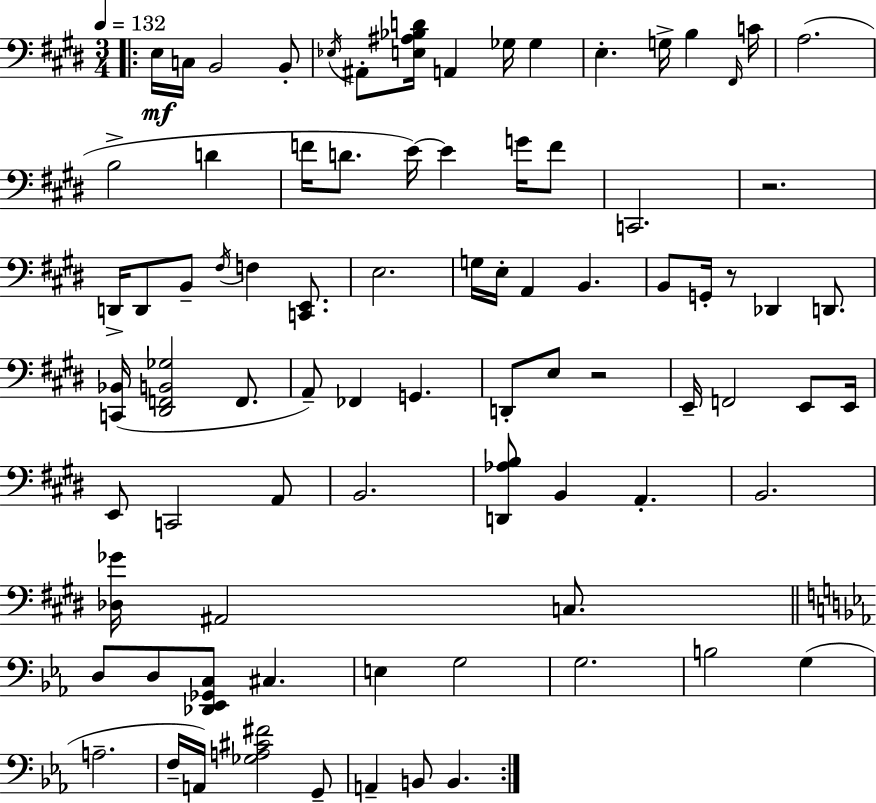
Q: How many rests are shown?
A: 3